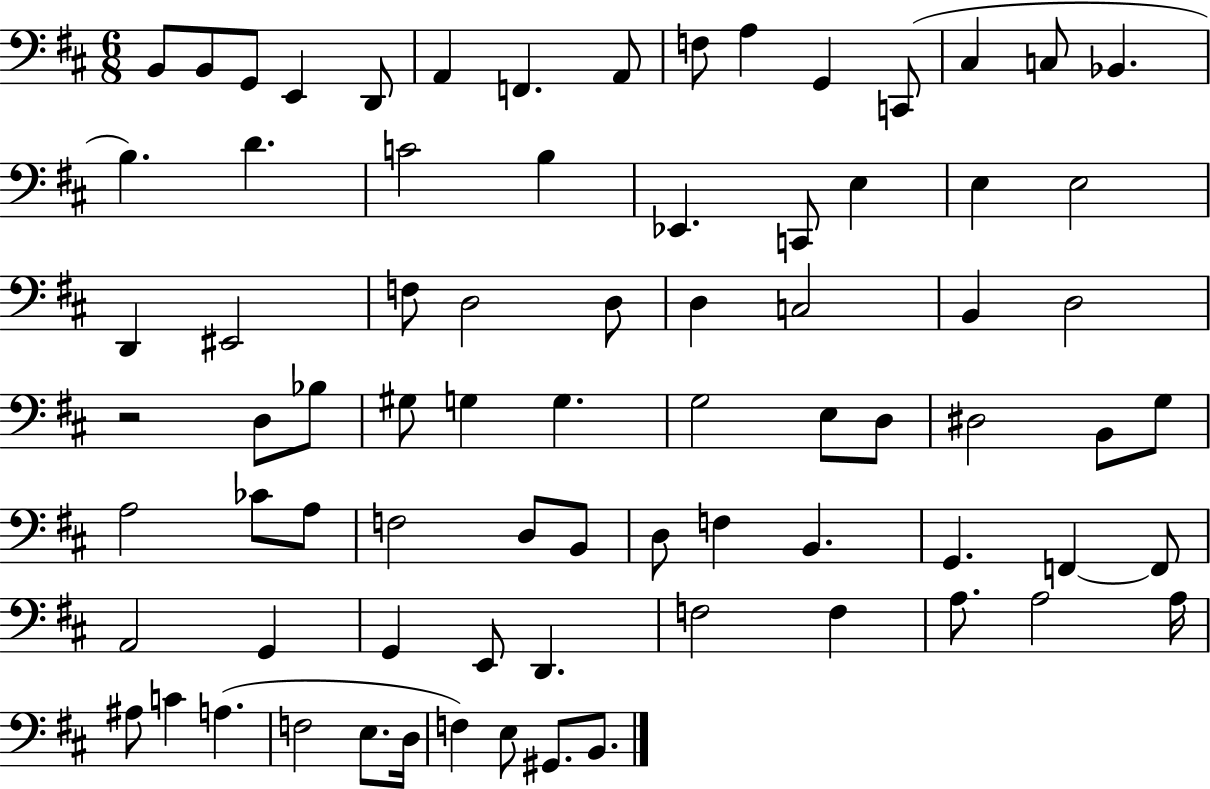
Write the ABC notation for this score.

X:1
T:
M:6/8
L:1/8
K:D clef=bass
B,, B,, G,, E,,2 D,, | A,,2 =F,,3 A,, | =F, A,2 G,,2 (=C,, | C,2 =C, _B,,3 |
B,3) D3 | =C4 B,2 | _E,,3 =C,, =E,2 | E,2 E,4 |
D,,2 ^E,,4 | =F, D,4 D, | D,2 =C,4 | B,,2 D,4 |
z4 D, _B, | ^G, =G,2 =G,3 | G,4 E, D, | ^D,4 B,, G, |
A,4 _C A, | =F,4 D, B,, | D, =F,2 B,,3 | G,,3 =F,,2- =F,, |
A,,4 G,,2 | G,,2 E,, D,,3 | =F,4 =F,2 | A,3/2 A,4 A,/2 |
^A, =C2 (=A,3 | =F,4 E,3/2 D,/2 | =F,2) E, ^G,,3/2 B,,3/2 |]